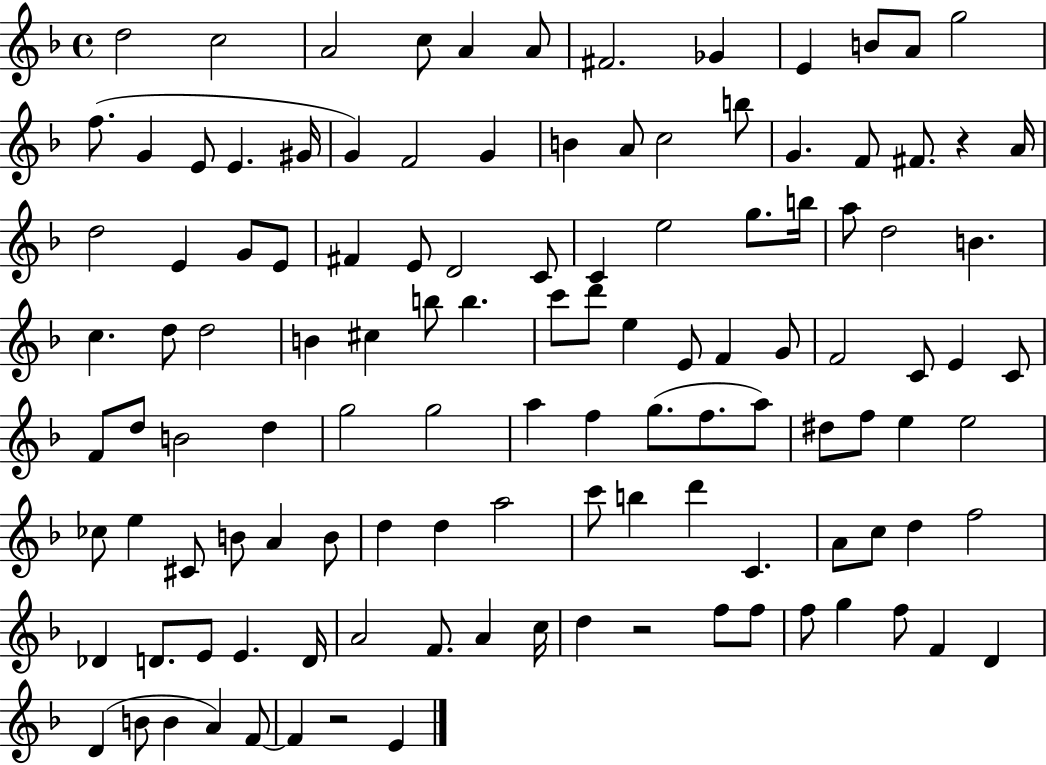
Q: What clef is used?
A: treble